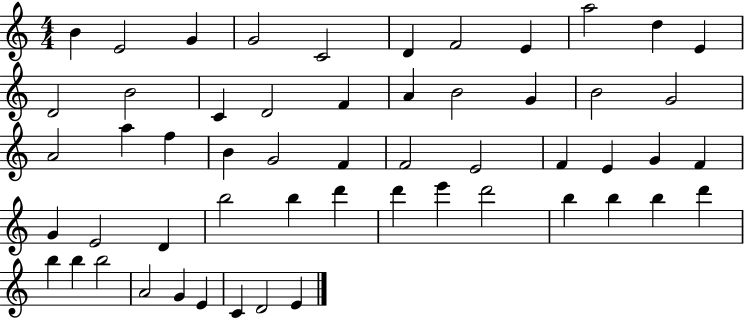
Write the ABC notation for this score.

X:1
T:
M:4/4
L:1/8
K:C
B2 E4 G2 | G4 C4 | D2 F4 E2 | a4 d2 E2 |
D4 B4 | C2 D4 F2 | A2 B4 G2 | B4 G4 |
A4 a2 f2 | B2 G4 F2 | F4 E4 | F2 E2 G2 F2 |
G2 E4 D2 | b4 b2 d'2 | d'2 e'2 d'4 | b2 b2 b2 d'2 |
b2 b2 b4 | A4 G2 E2 | C2 D4 E2 |]